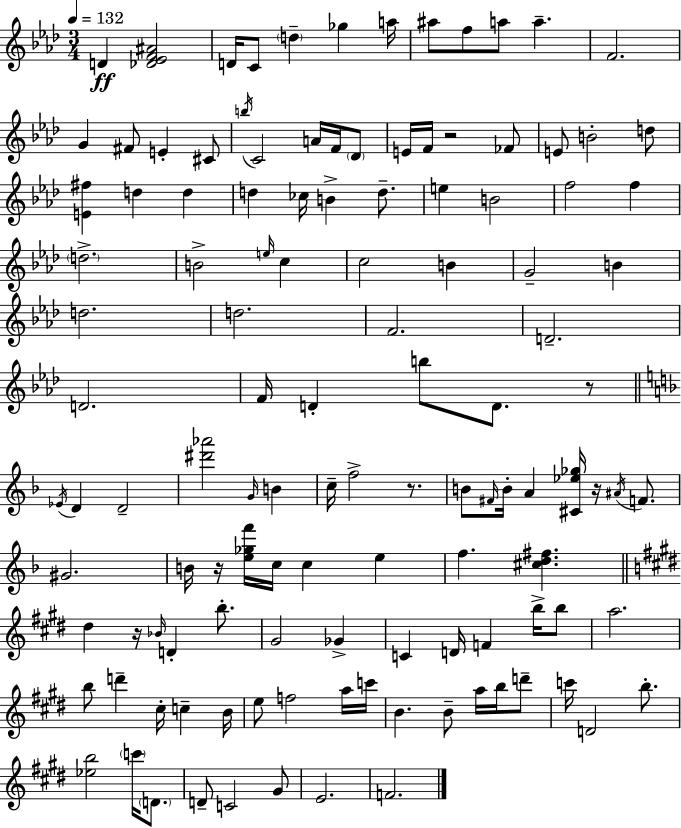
X:1
T:
M:3/4
L:1/8
Q:1/4=132
K:Fm
!ff!=D2 [_DEF^A]4 | =D/2 C !tenuto!=d2 _g2 =a/2 | ^a f =a !tenuto!=a3 | F6 |
G2 ^F .=E2 ^C | {/=b/2} C4 =A/2 F/2 D | =E/2 F/2 z4 _F | =E .=B4 =d |
[=E^f]2 =d2 =d2 | =d2 _c/2 !accent!=B2 !tenuto!=d3/2 | =e2 =B4 | f4 f2 |
!accent!=d6 | !accent!=B4 {=e/2} c2 | c4 =B2 | !tenuto!G4 =B2 |
=d6 | =d6 | F6 | !tenuto!=D6 |
=D6 | F/2 .=D2 =b =D3/2 z ||
K:Dm
{/_E/2} D2 !tenuto!D4 | [^d'_a']4 {G/2} =B2 | !tenuto!c/2 !accent!f4 z3/2 | =B {^F/2} .=B/2 A2 [^C_e_g]/2 z/2 {/^A/2} =F3/2 |
^G6 | =B/2 z/2 [e_gf']/2 c/2 c2 e2 | f3 [^cd^f]3 ||
K:E
d2 z/2 {_B/2} .=D2 .=b3/2 | G4 !accent!_G2 | =C2 =D/2 =F2 !accent!b/2 b | a6 |
b !tenuto!=d'2 .c/2 !tenuto!=c2 B/2 | e =f4 a/2 =c'/2 | B3 !tenuto!B a/2 b/2 !tenuto!=d' | =c'/2 =D4 .b3/2 |
[_eb]4 =c'/2 =D3/2 | !tenuto!=D =C4 G | E6 | =F6 |]